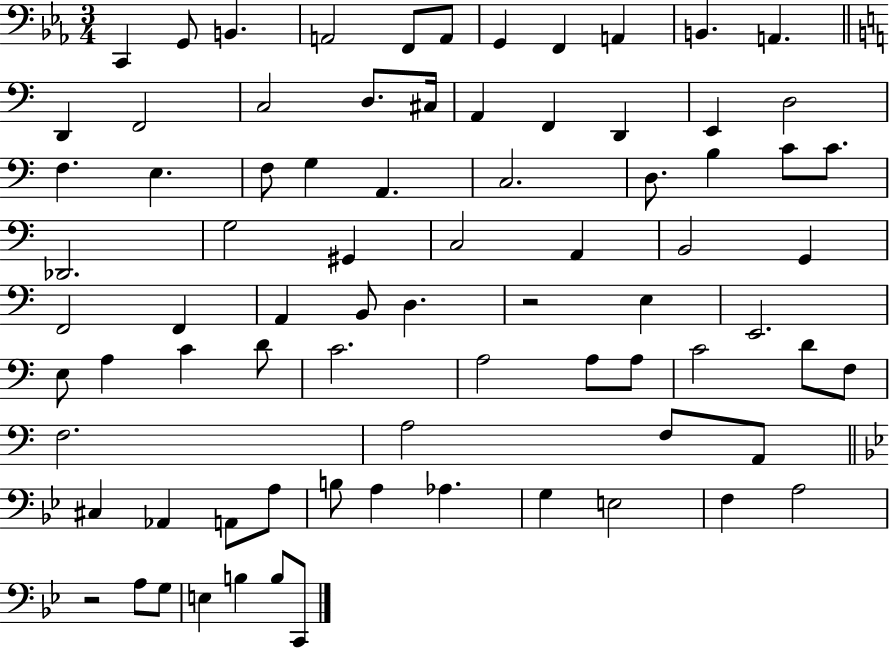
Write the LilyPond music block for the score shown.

{
  \clef bass
  \numericTimeSignature
  \time 3/4
  \key ees \major
  c,4 g,8 b,4. | a,2 f,8 a,8 | g,4 f,4 a,4 | b,4. a,4. | \break \bar "||" \break \key c \major d,4 f,2 | c2 d8. cis16 | a,4 f,4 d,4 | e,4 d2 | \break f4. e4. | f8 g4 a,4. | c2. | d8. b4 c'8 c'8. | \break des,2. | g2 gis,4 | c2 a,4 | b,2 g,4 | \break f,2 f,4 | a,4 b,8 d4. | r2 e4 | e,2. | \break e8 a4 c'4 d'8 | c'2. | a2 a8 a8 | c'2 d'8 f8 | \break f2. | a2 f8 a,8 | \bar "||" \break \key g \minor cis4 aes,4 a,8 a8 | b8 a4 aes4. | g4 e2 | f4 a2 | \break r2 a8 g8 | e4 b4 b8 c,8 | \bar "|."
}